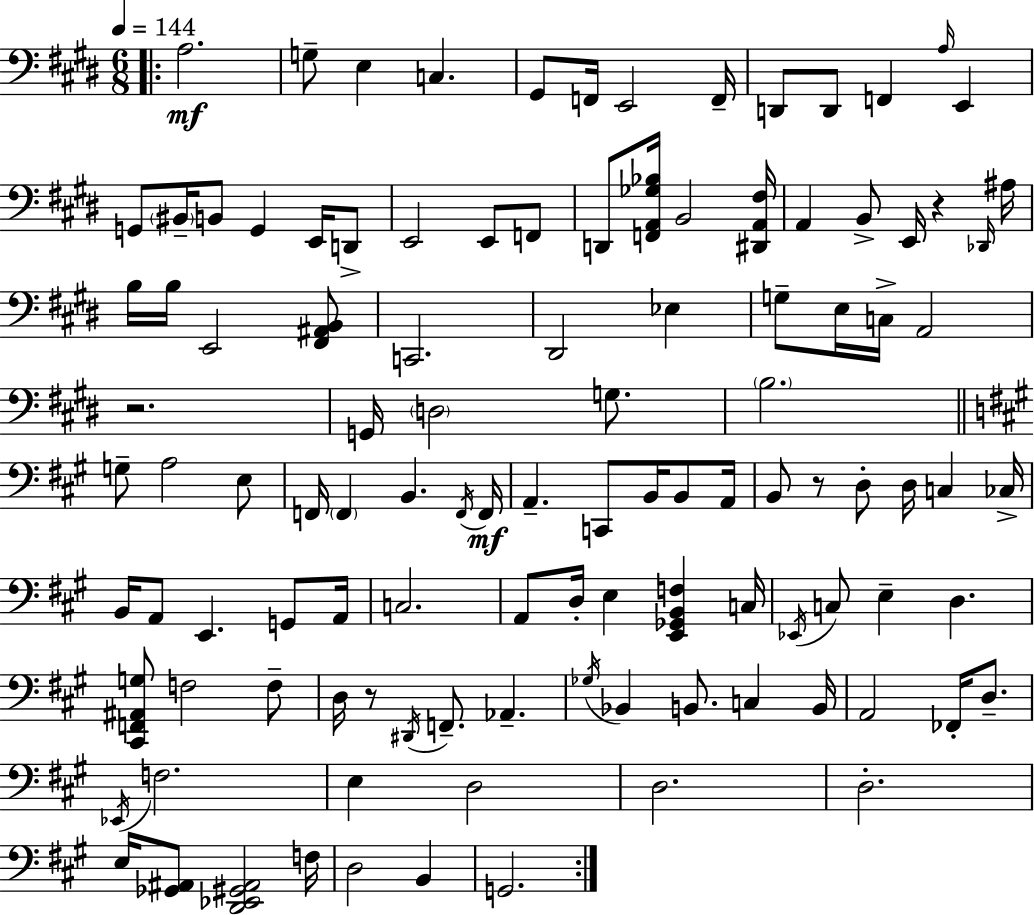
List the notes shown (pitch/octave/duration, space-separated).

A3/h. G3/e E3/q C3/q. G#2/e F2/s E2/h F2/s D2/e D2/e F2/q {A3/s} E2/q G2/e B#2/s B2/e G2/q E2/s D2/e E2/h E2/e F2/e D2/e [F2,A2,Gb3,Bb3]/s B2/h [D#2,A2,F#3]/s A2/q B2/e E2/s R/q {Db2/s} A#3/s B3/s B3/s E2/h [F#2,A#2,B2]/e C2/h. D#2/h Eb3/q G3/e E3/s C3/s A2/h R/h. G2/s D3/h G3/e. B3/h. G3/e A3/h E3/e F2/s F2/q B2/q. {F2/s} F2/s A2/q. C2/e B2/s B2/e A2/s B2/e R/e D3/e D3/s C3/q Cb3/s B2/s A2/e E2/q. G2/e A2/s C3/h. A2/e D3/s E3/q [E2,Gb2,B2,F3]/q C3/s {Eb2/s} C3/e E3/q D3/q. [C#2,F2,A#2,G3]/e F3/h F3/e D3/s R/e {D#2/s} F2/e. Ab2/q. {Gb3/s} Bb2/q B2/e. C3/q B2/s A2/h Fb2/s D3/e. {Eb2/s} F3/h. E3/q D3/h D3/h. D3/h. E3/s [Gb2,A#2]/e [D2,Eb2,G#2,A#2]/h F3/s D3/h B2/q G2/h.